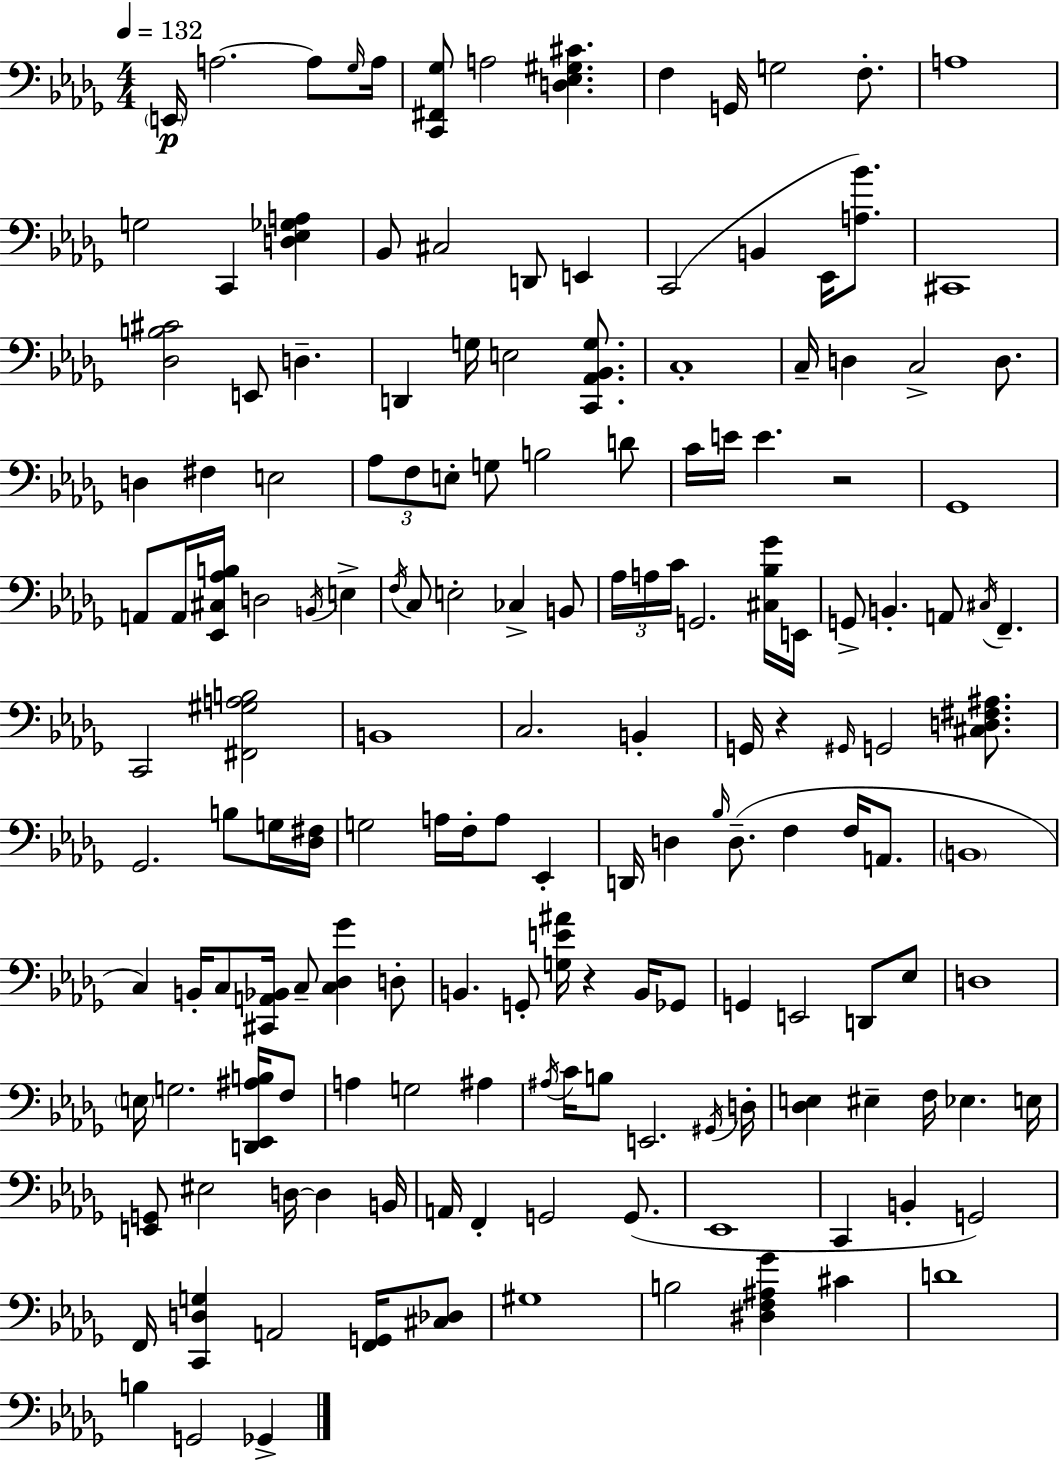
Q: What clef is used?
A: bass